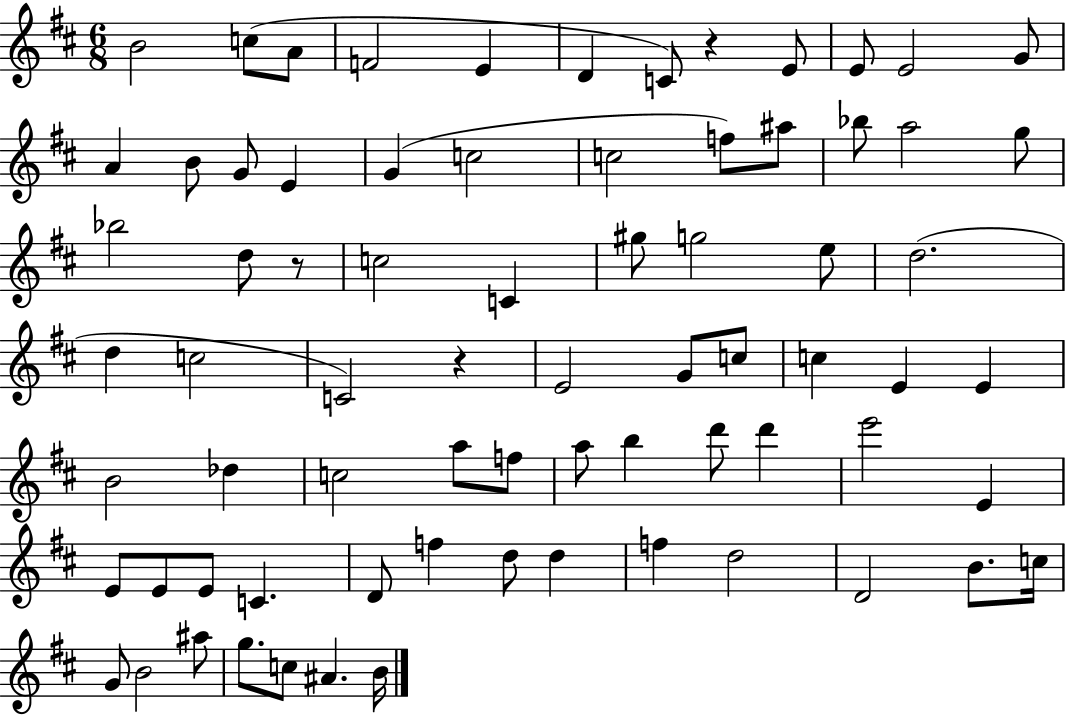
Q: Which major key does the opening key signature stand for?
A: D major